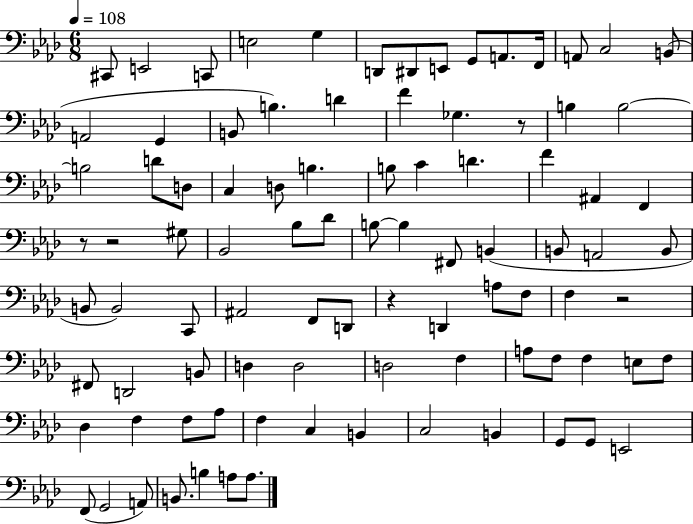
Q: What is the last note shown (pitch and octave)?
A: A3